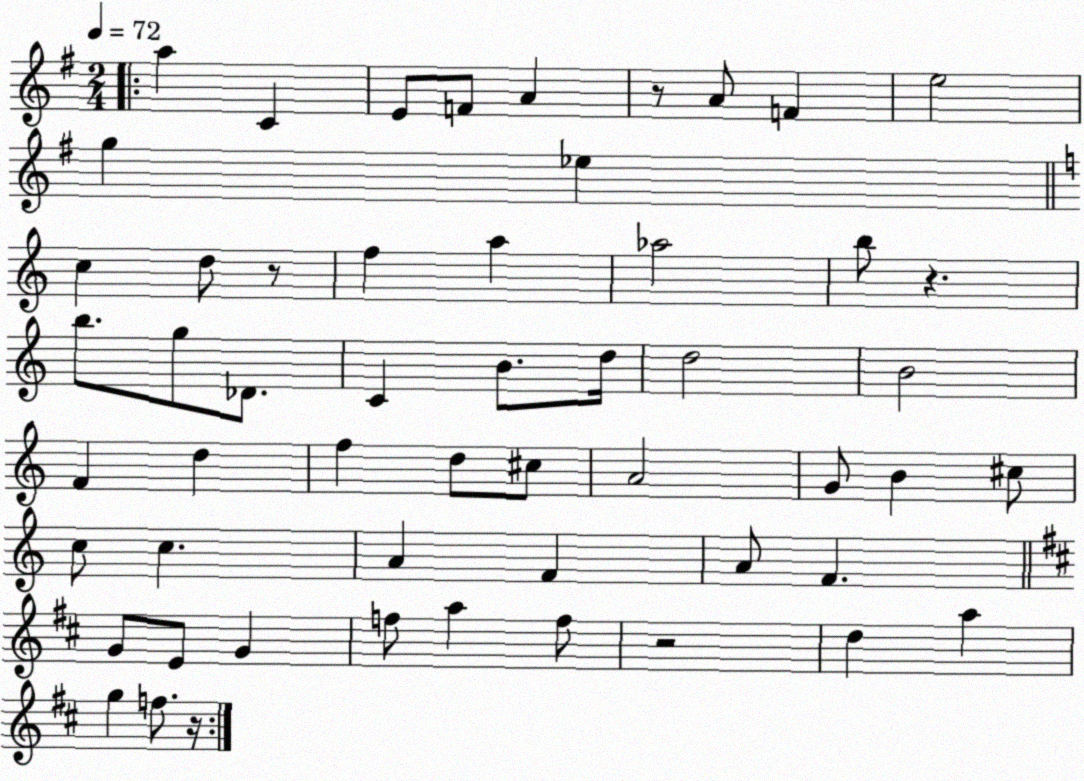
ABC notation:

X:1
T:
M:2/4
L:1/8
Q:1/4=72
K:G
|: a2 C2 | E =F A2 | z A =F2 | e4 |
g2 _e2 ||
K:C
c2 d z | f2 a2 | _a4 | b z3 |
b3/2 g _D3/2 | C2 B3/2 d/2 | d4 | B4 |
F2 d2 | f2 d ^c | A4 | G B2 ^c |
c c3 | A2 F2 | A F3 ||
K:D
G E G2 | =f a2 =f | z4 | d2 a2 |
g2 =f3/2 z/2 :|